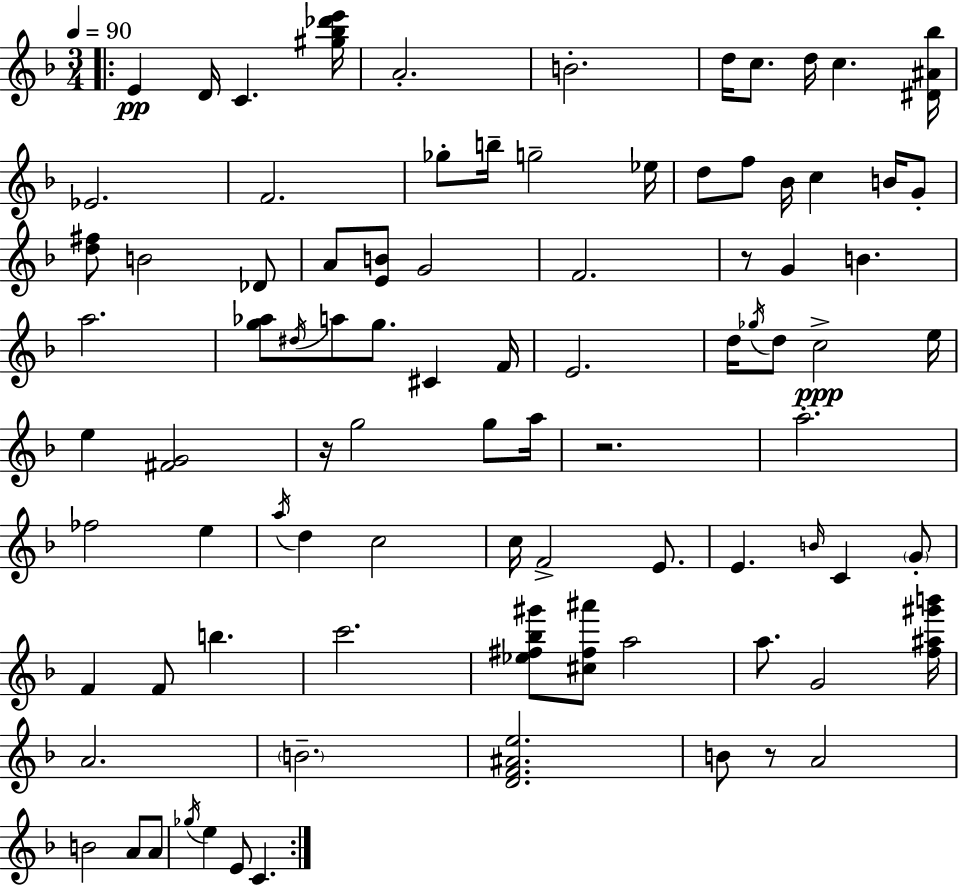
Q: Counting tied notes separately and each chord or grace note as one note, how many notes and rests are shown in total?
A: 89